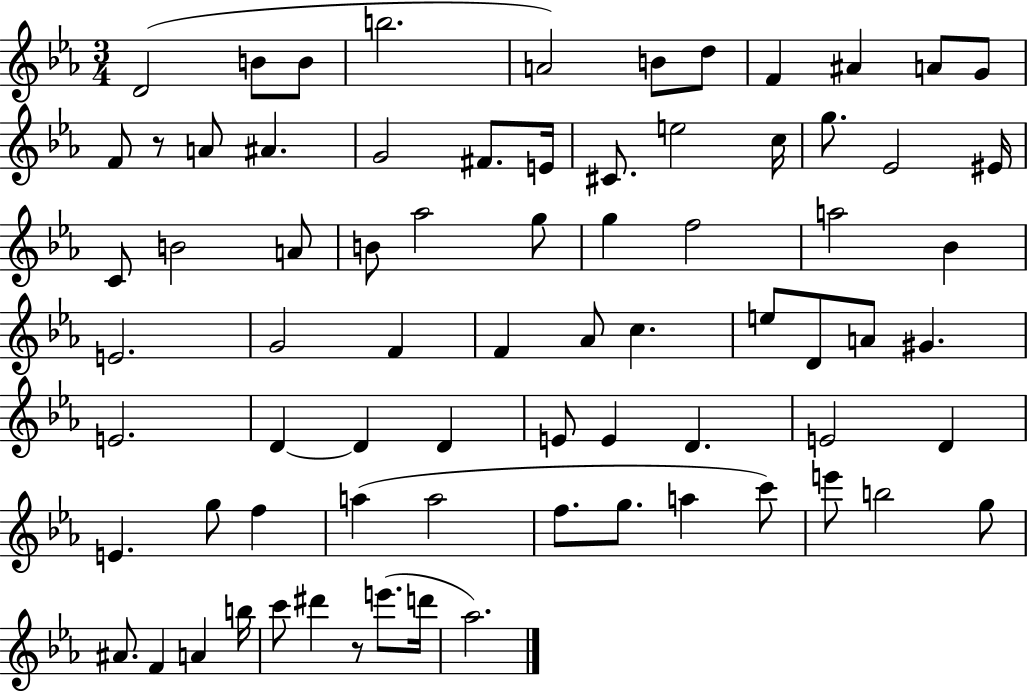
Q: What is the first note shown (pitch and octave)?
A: D4